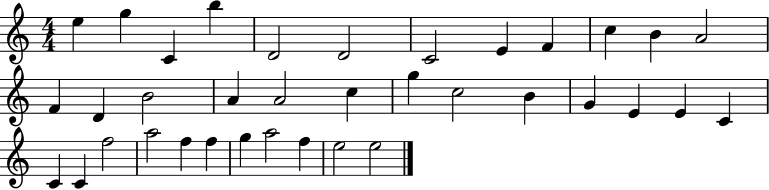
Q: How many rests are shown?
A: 0